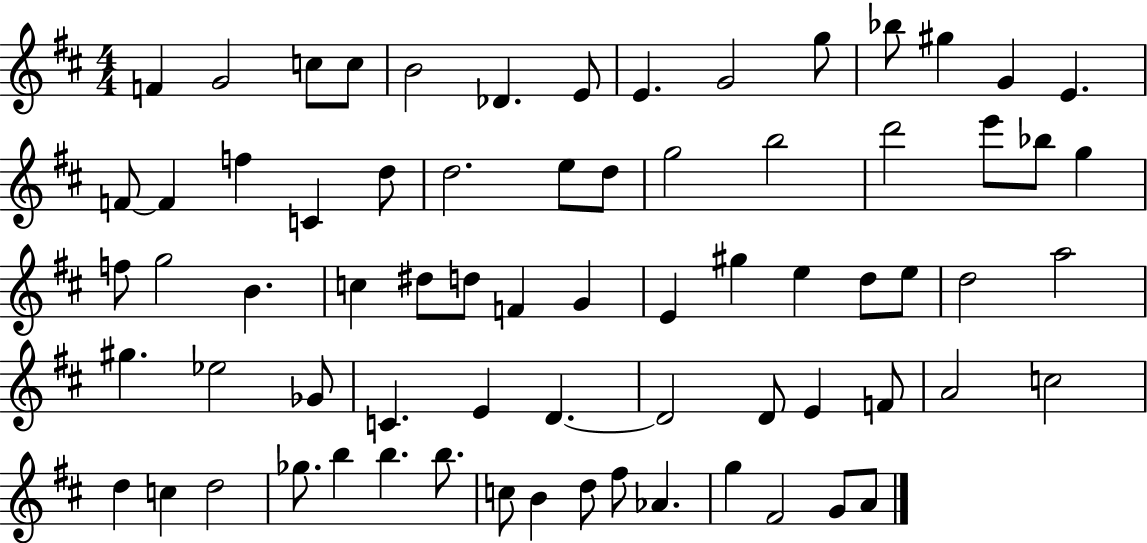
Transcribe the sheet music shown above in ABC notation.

X:1
T:
M:4/4
L:1/8
K:D
=F2 G4 =c =c | B4 _D3 E | E3 G4 g | _b ^g2 =G2 E3 |
=F- =F2 =f2 =C2 d | d6 e d | g4 b4 | d'4 e' _b g2 |
=f g4 B3 | =c2 ^d =d =F2 G2 | E2 ^g2 e2 d e | d4 a4 |
^g3 _e4 _G | =C3 E2 D3- | D4 D E2 =F | A4 =c4 |
d2 =c2 d4 | _g3/2 b2 b3 b3/2 | =c B2 d f _A3 | g2 F4 G A |]